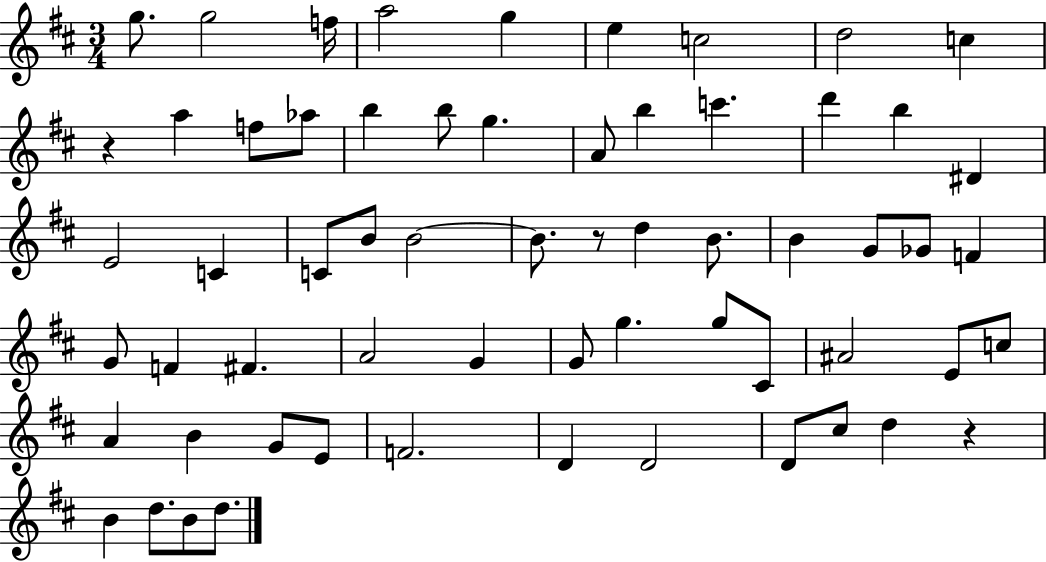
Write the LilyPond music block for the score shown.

{
  \clef treble
  \numericTimeSignature
  \time 3/4
  \key d \major
  g''8. g''2 f''16 | a''2 g''4 | e''4 c''2 | d''2 c''4 | \break r4 a''4 f''8 aes''8 | b''4 b''8 g''4. | a'8 b''4 c'''4. | d'''4 b''4 dis'4 | \break e'2 c'4 | c'8 b'8 b'2~ | b'8. r8 d''4 b'8. | b'4 g'8 ges'8 f'4 | \break g'8 f'4 fis'4. | a'2 g'4 | g'8 g''4. g''8 cis'8 | ais'2 e'8 c''8 | \break a'4 b'4 g'8 e'8 | f'2. | d'4 d'2 | d'8 cis''8 d''4 r4 | \break b'4 d''8. b'8 d''8. | \bar "|."
}